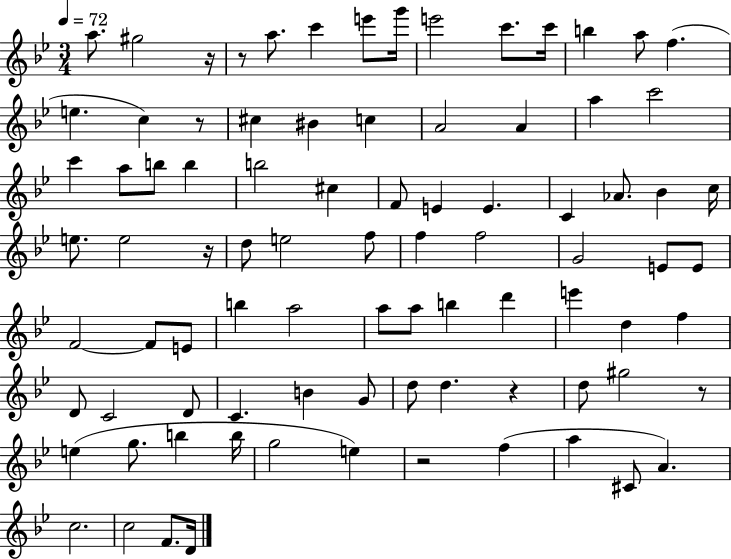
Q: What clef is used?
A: treble